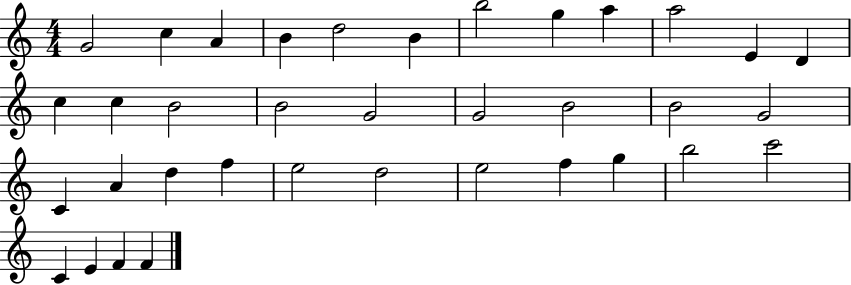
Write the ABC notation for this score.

X:1
T:
M:4/4
L:1/8
K:C
G4 c2 A2 | B2 d4 B2 | b4 g2 a2 | a4 E2 D2 |
c2 c2 B4 | B4 G4 | G4 B4 | B4 G4 |
C2 A2 d2 f2 | e4 d4 | e4 f2 g2 | b4 c'4 |
C2 E2 F2 F2 |]